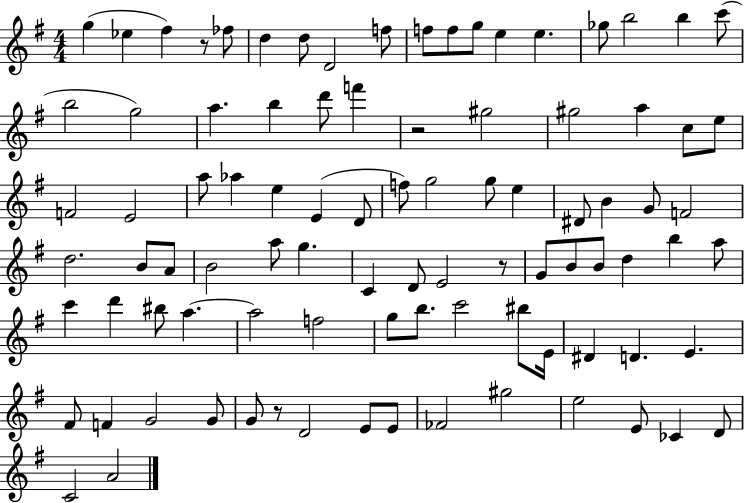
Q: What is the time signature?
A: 4/4